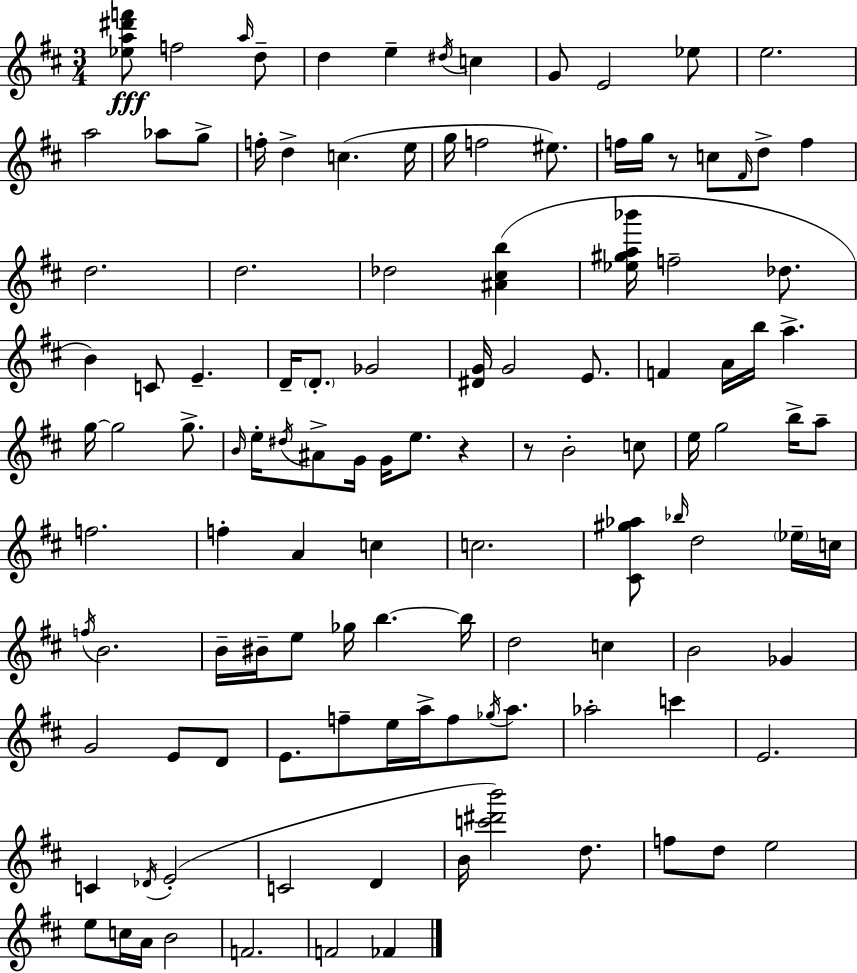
[Eb5,A5,D#6,F6]/e F5/h {A5/s} D5/e D5/q E5/q {D#5/s} C5/q G4/e E4/h Eb5/e E5/h. A5/h Ab5/e G5/e F5/s D5/q C5/q. E5/s G5/s F5/h E#5/e. F5/s G5/s R/e C5/e {F#4/s} D5/e F5/q D5/h. D5/h. Db5/h [A#4,C#5,B5]/q [Eb5,G#5,A5,Bb6]/s F5/h Db5/e. B4/q C4/e E4/q. D4/s D4/e. Gb4/h [D#4,G4]/s G4/h E4/e. F4/q A4/s B5/s A5/q. G5/s G5/h G5/e. {B4/s} E5/s {D#5/s} A#4/e G4/s G4/s E5/e. R/q R/e B4/h C5/e E5/s G5/h B5/s A5/e F5/h. F5/q A4/q C5/q C5/h. [C#4,G#5,Ab5]/e {Bb5/s} D5/h Eb5/s C5/s {F5/s} B4/h. B4/s B#4/s E5/e Gb5/s B5/q. B5/s D5/h C5/q B4/h Gb4/q G4/h E4/e D4/e E4/e. F5/e E5/s A5/s F5/e {Gb5/s} A5/e. Ab5/h C6/q E4/h. C4/q {Db4/s} E4/h C4/h D4/q B4/s [C6,D#6,B6]/h D5/e. F5/e D5/e E5/h E5/e C5/s A4/s B4/h F4/h. F4/h Fb4/q